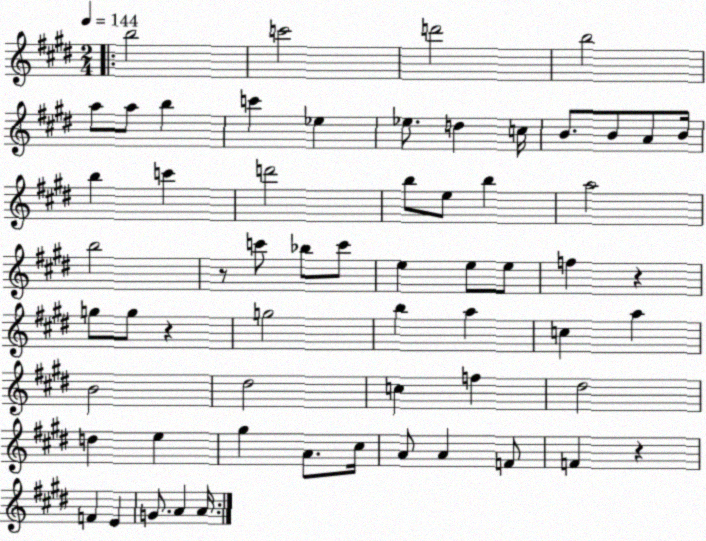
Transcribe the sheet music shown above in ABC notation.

X:1
T:
M:2/4
L:1/8
Q:1/4=144
K:E
|: b4 | =c'4 | =d'4 | b4 |
a a b2 | =c'2 _e2 | _e3/2 =d2 =c/2 | B3/2 B A B/2 |
b2 =c'2 | =d'4 | b e b2 | a4 |
b4 | z =c' _b =c' | e2 e e | =f2 z2 |
=g =g z2 | =g4 | b2 a2 | =c2 a2 |
B4 | d4 | =c2 =f2 | d4 |
=d2 e2 | g2 A3/2 c/2 | A A2 =F | =F2 z2 |
=F2 E2 | =G3/2 A2 A/2 :|